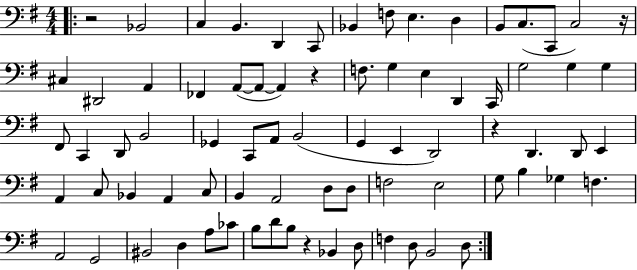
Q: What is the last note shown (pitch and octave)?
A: D3